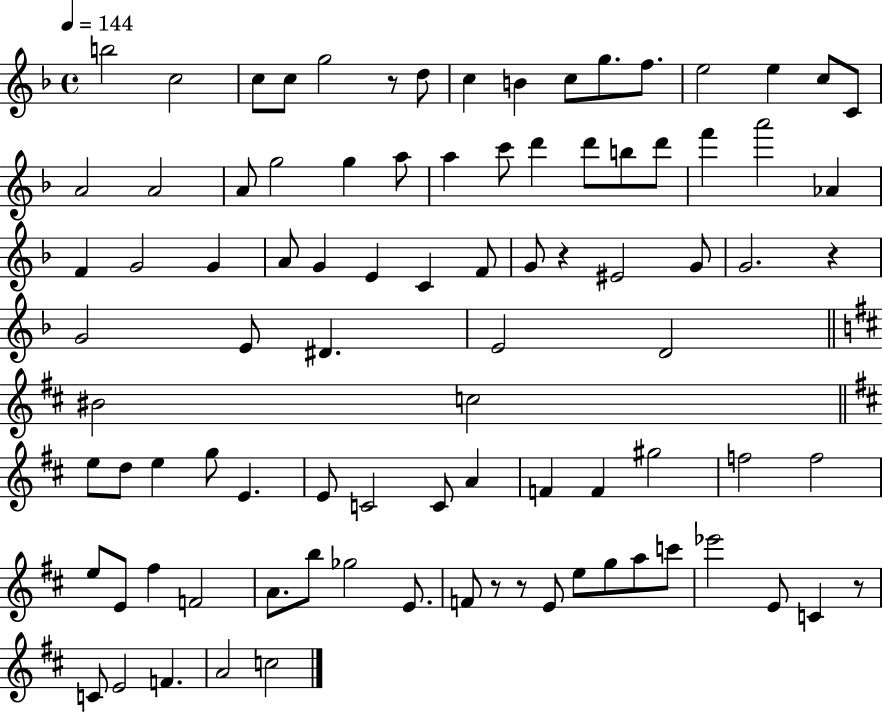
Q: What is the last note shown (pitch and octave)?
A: C5